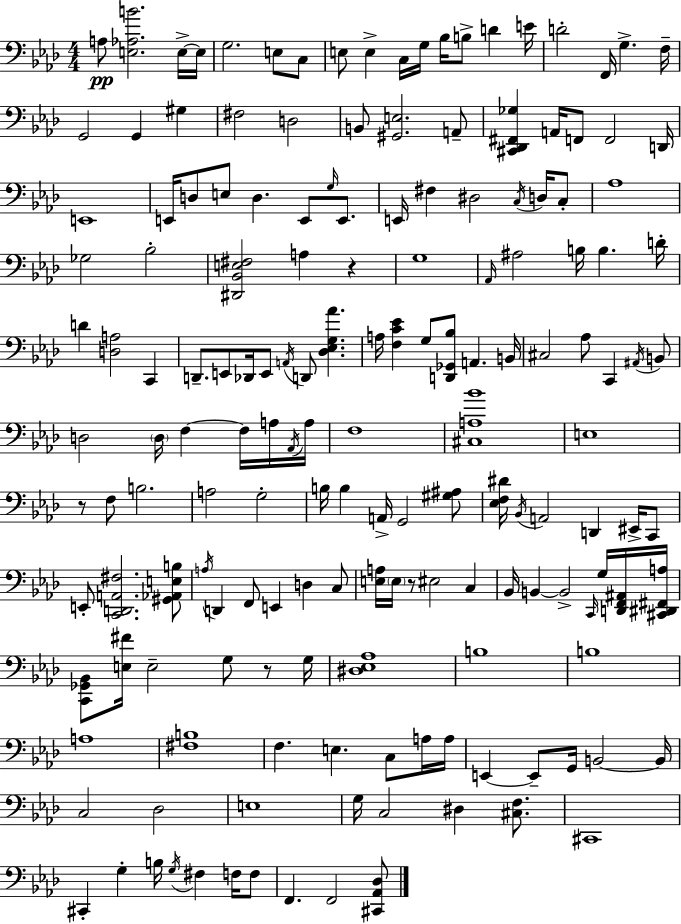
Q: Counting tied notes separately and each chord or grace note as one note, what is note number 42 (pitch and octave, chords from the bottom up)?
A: F#3